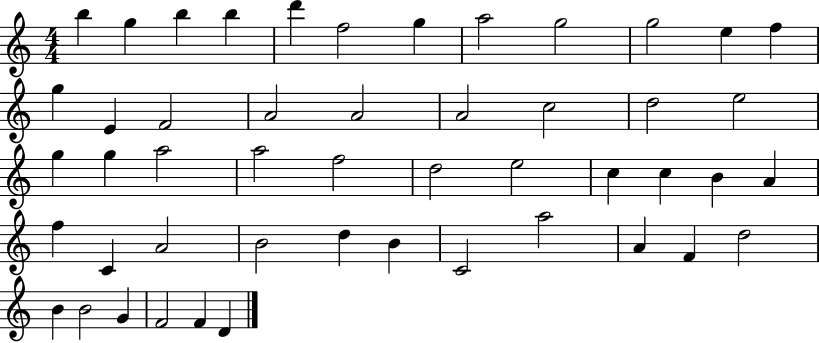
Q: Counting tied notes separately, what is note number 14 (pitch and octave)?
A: E4